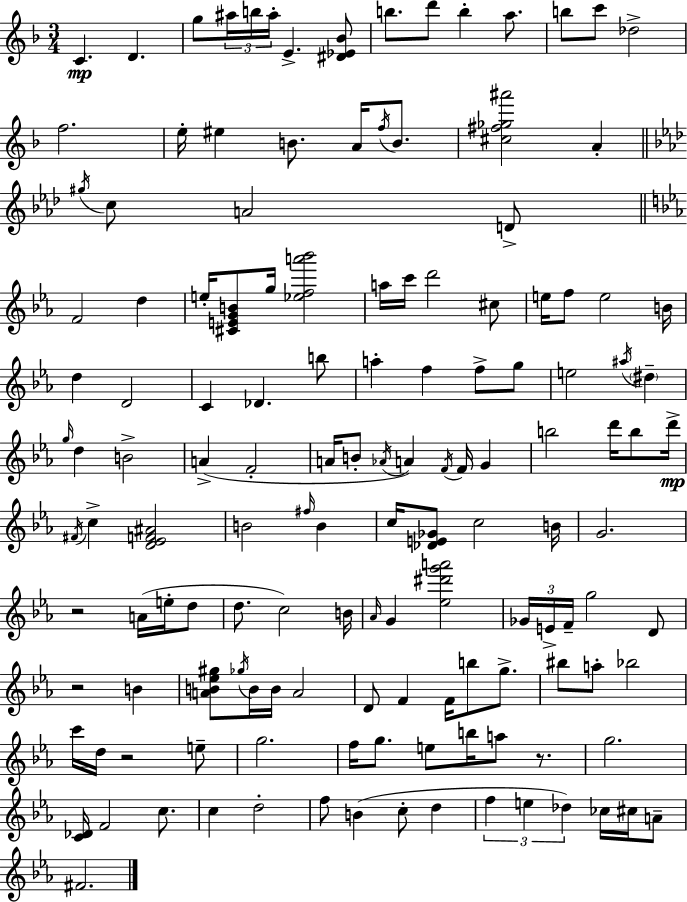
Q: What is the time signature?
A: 3/4